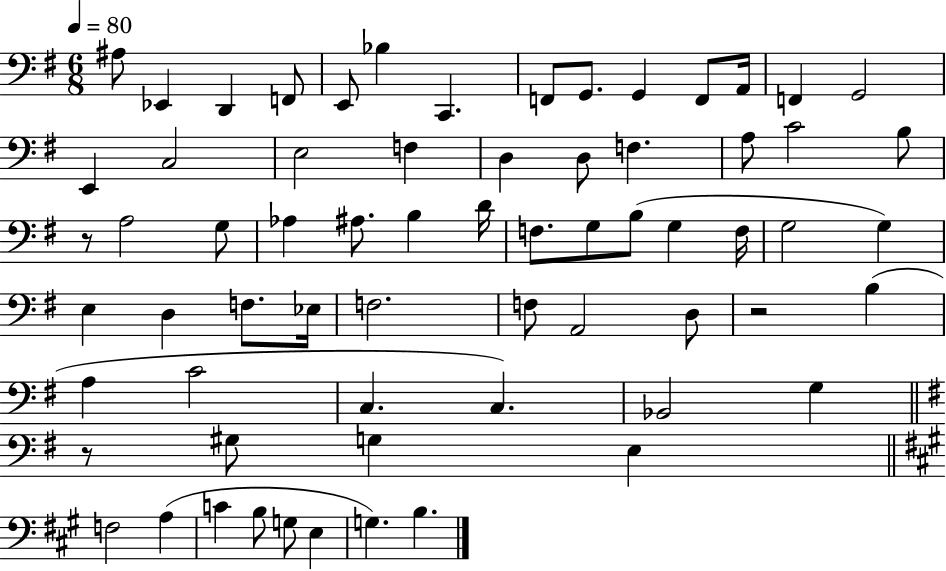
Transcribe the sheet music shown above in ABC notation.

X:1
T:
M:6/8
L:1/8
Q:1/4=80
K:G clef=bass
^A, _E,,2 D,,2 =F,, | E,, _B,2 C,,3 | =F,, G,,3/2 G,,2 =F,, A,,/2 | =F,,2 G,,4 |
E,,2 C,4 | E,4 =F,2 | D,2 D, =F,3 | A, C4 B, |
z A,4 G, | _A,2 ^A,3/2 B,2 D/2 | =F,3/2 G, (B, G,2 =F,/2 | G,4 G,2) |
E,2 D,2 =F,3/2 _E,/2 | =F,6 | =F, A,,4 D, | z4 (B,2 |
A,2 C4 | C,3 C,3) | _B,,4 G,2 ||
K:G clef=bass
z ^G, =G,2 E,2 ||
K:A clef=bass
=F,4 (A,2 | =C2 B, =G, E,2 | =G,3) B,3 |]